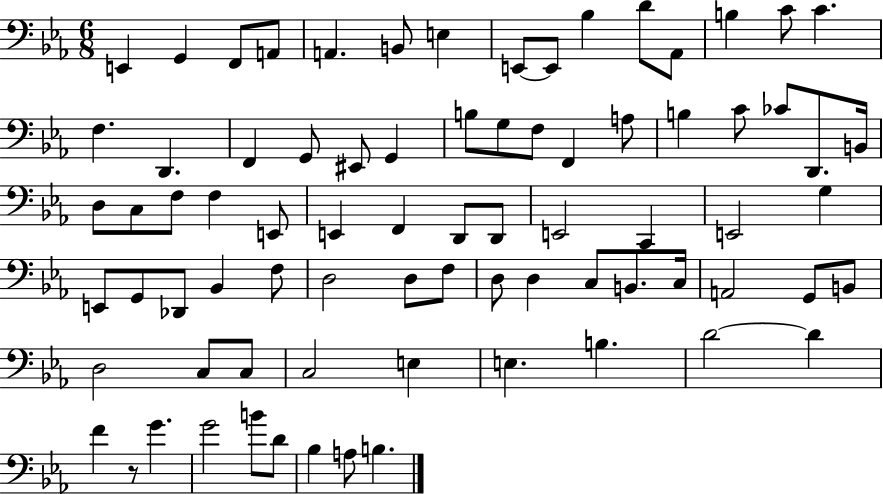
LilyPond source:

{
  \clef bass
  \numericTimeSignature
  \time 6/8
  \key ees \major
  e,4 g,4 f,8 a,8 | a,4. b,8 e4 | e,8~ e,8 bes4 d'8 aes,8 | b4 c'8 c'4. | \break f4. d,4. | f,4 g,8 eis,8 g,4 | b8 g8 f8 f,4 a8 | b4 c'8 ces'8 d,8. b,16 | \break d8 c8 f8 f4 e,8 | e,4 f,4 d,8 d,8 | e,2 c,4 | e,2 g4 | \break e,8 g,8 des,8 bes,4 f8 | d2 d8 f8 | d8 d4 c8 b,8. c16 | a,2 g,8 b,8 | \break d2 c8 c8 | c2 e4 | e4. b4. | d'2~ d'4 | \break f'4 r8 g'4. | g'2 b'8 d'8 | bes4 a8 b4. | \bar "|."
}